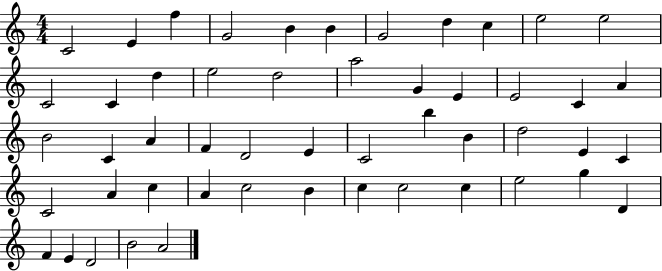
X:1
T:
M:4/4
L:1/8
K:C
C4 E2 f2 | G4 B2 B2 | G4 d2 c2 | e4 e4 |
C4 C2 d2 | e4 d4 | a4 G2 E2 | E4 C2 A2 |
B4 C2 A2 | F2 D4 E2 | C4 b2 B2 | d4 E2 C2 |
C4 A2 c2 | A2 c4 B2 | c2 c4 c2 | e4 g2 D2 |
F2 E2 D4 | B4 A4 |]